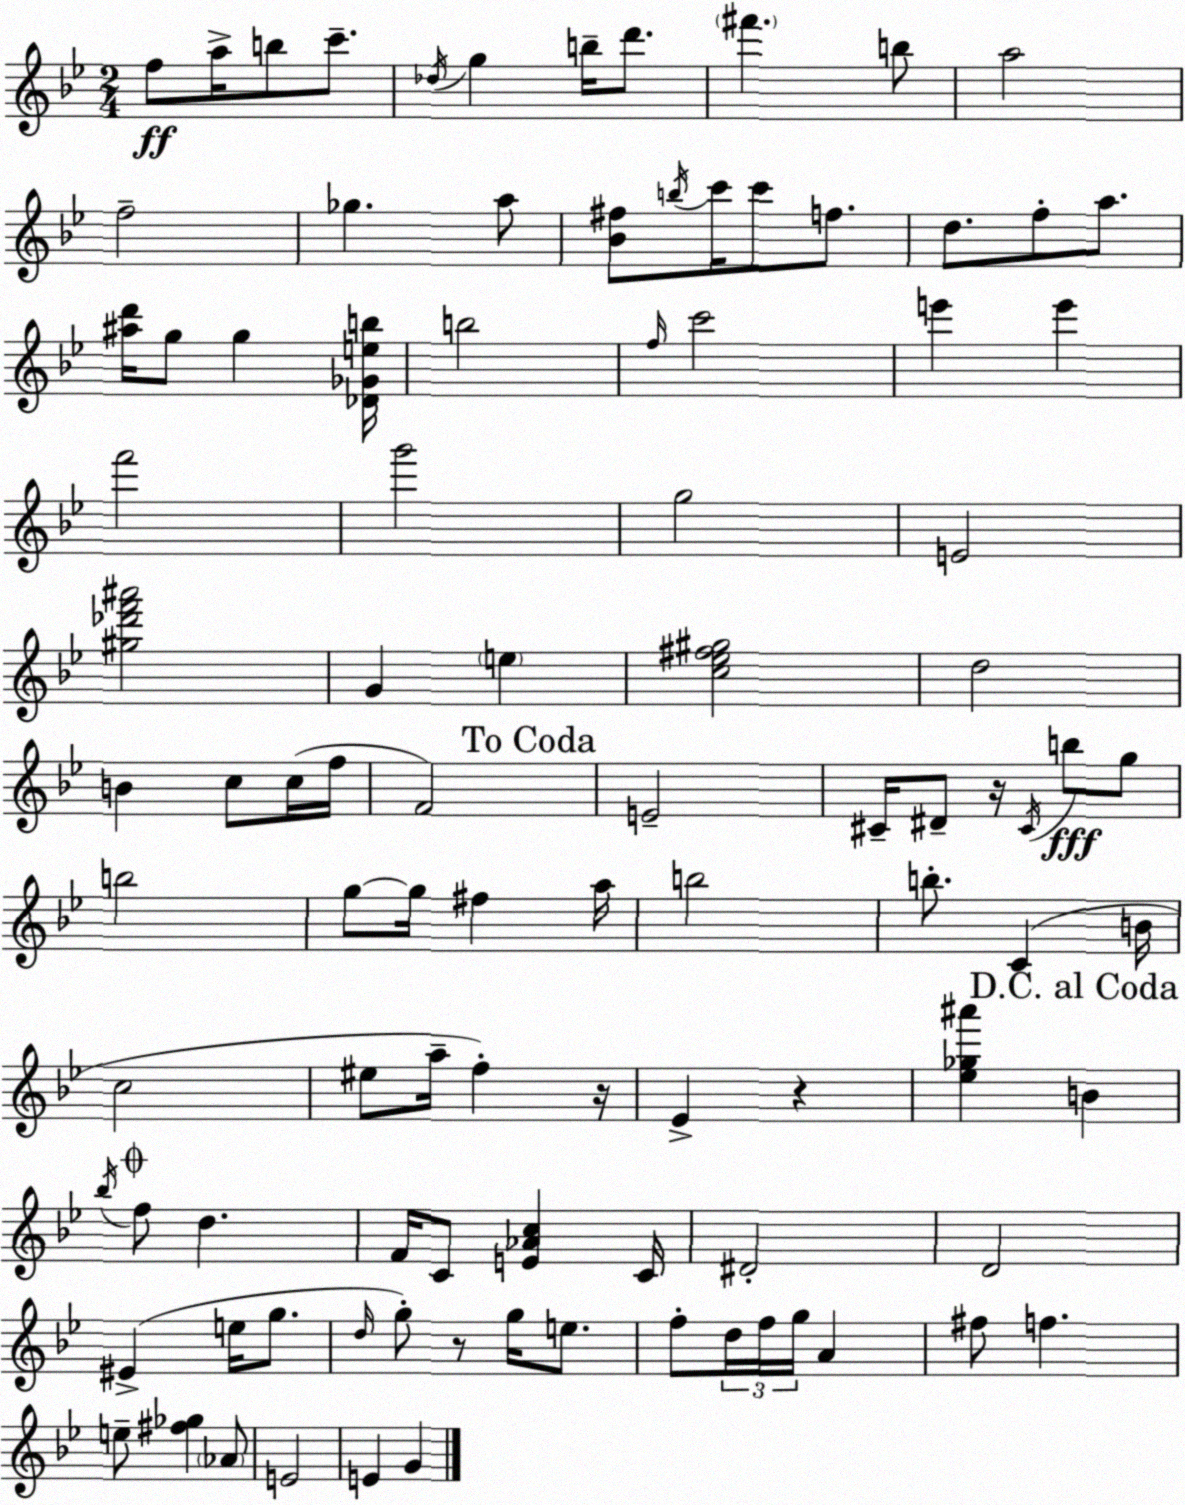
X:1
T:
M:2/4
L:1/8
K:Bb
!ff!f !accent!a/2 =b !tenuto!c'3/2 | {/_d/2} g2 !tenuto!=b/2 =d'3/2 | ^f'3 =b | a4 |
!tenuto!f4 | _g3 a | [B^f] {/=b/2} c'/2 c' =f3/2 | d3/2 .f a3/2 |
[^ad']/2 g g2 [_D_G=e=b]/2 | =b4 | {f/2} c'4 | =e'2 =e'2 |
f'4 | g'4 | g4 | =E4 |
[^g_d'f'^a']4 | G2 =e2 | [ce^f^g]4 | d4 |
=B2 c (c/2 f/2 | F4) "^To Coda"| !tenuto!=E4 | !tenuto!^C/2 !tenuto!^D z/2 {/^C/2} !fff!=b g |
=b4 | g- g/2 ^f2 a/2 | =b4 | .=b3/2 (C2 =B/2 |
c4 | ^e !tenuto!a/2 .f2) z/2 | !accent!E2 z2 | [e_g^a']2 =B2 "^D.C. al Coda"|
{/b/2} !coda!f d3 | F/2 C [=E_Ac]2 C/2 | .^D4 | D4 |
(!accent!^E2 =e/2 g3/2 | {d/2} .g) z g/2 =e3/2 | .f (3d/2 f/2 g/2 A2 | ^f =f3 |
!tenuto!=e [^f_g]2 _A | =E4 | =E2 G2 |]